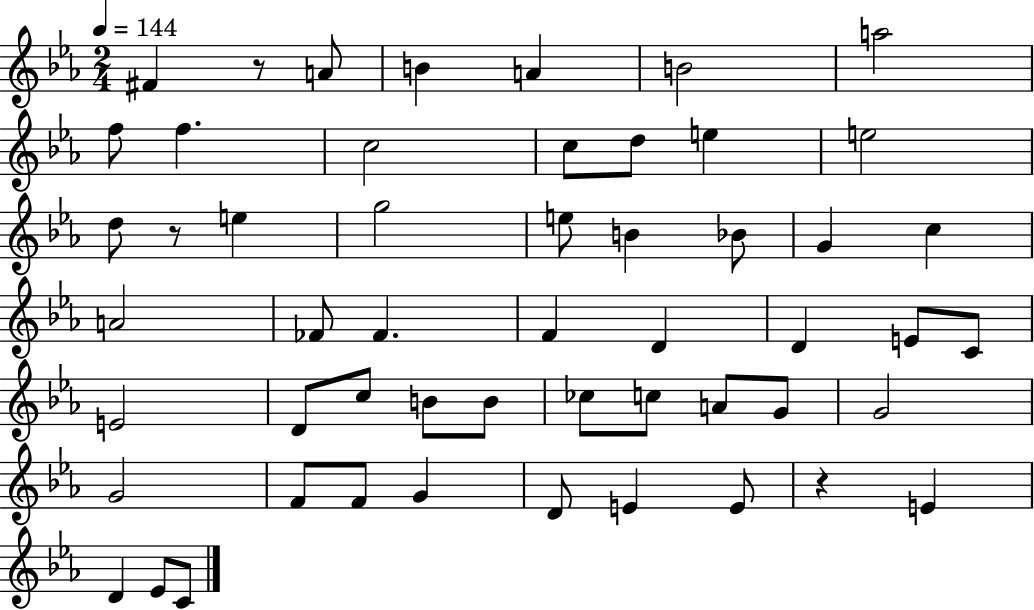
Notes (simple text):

F#4/q R/e A4/e B4/q A4/q B4/h A5/h F5/e F5/q. C5/h C5/e D5/e E5/q E5/h D5/e R/e E5/q G5/h E5/e B4/q Bb4/e G4/q C5/q A4/h Fb4/e Fb4/q. F4/q D4/q D4/q E4/e C4/e E4/h D4/e C5/e B4/e B4/e Cb5/e C5/e A4/e G4/e G4/h G4/h F4/e F4/e G4/q D4/e E4/q E4/e R/q E4/q D4/q Eb4/e C4/e